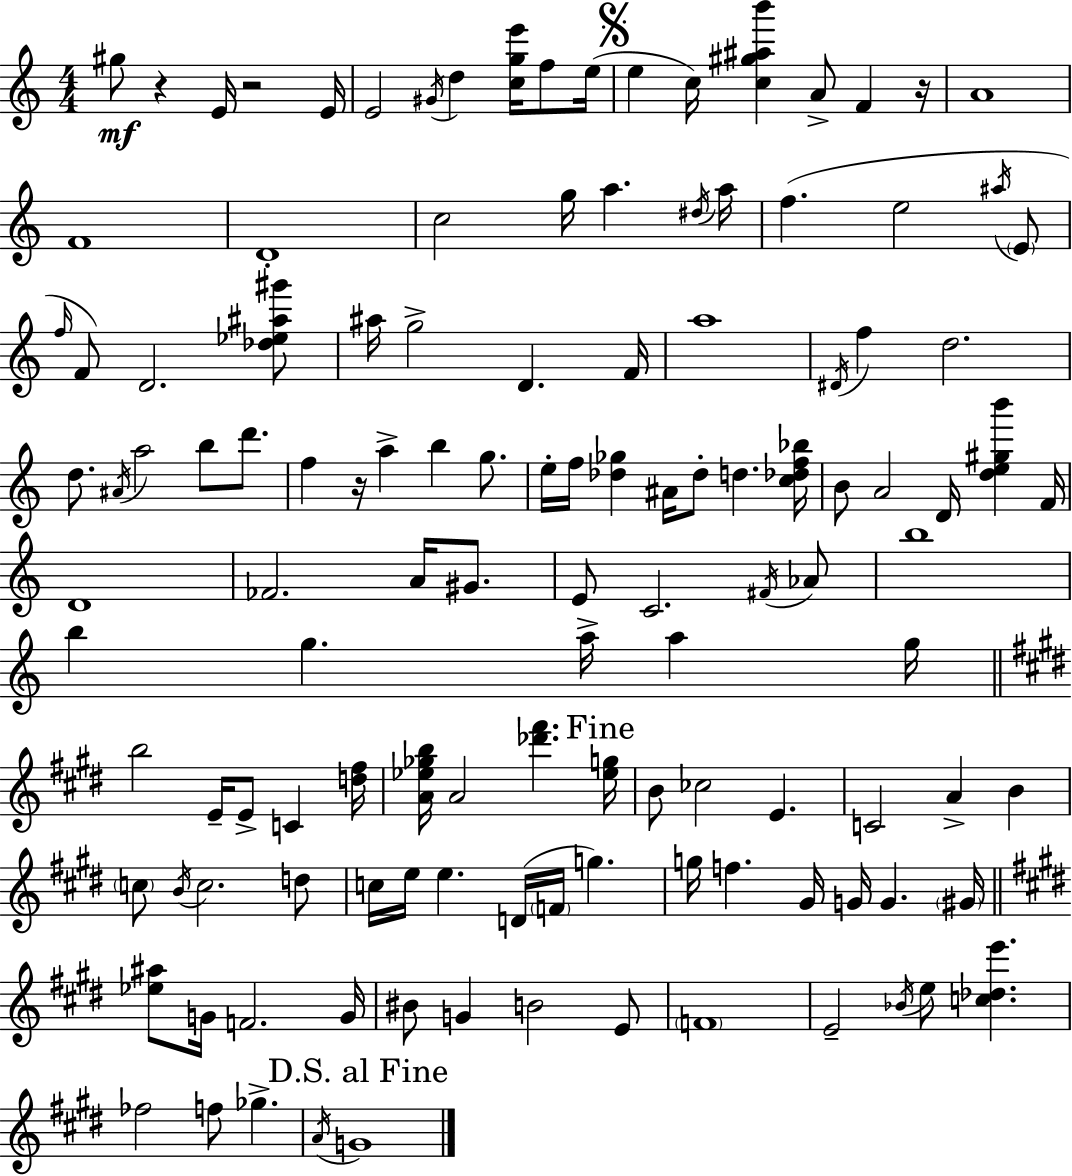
{
  \clef treble
  \numericTimeSignature
  \time 4/4
  \key c \major
  gis''8\mf r4 e'16 r2 e'16 | e'2 \acciaccatura { gis'16 } d''4 <c'' g'' e'''>16 f''8 e''16( | \mark \markup { \musicglyph "scripts.segno" } e''4 c''16) <c'' gis'' ais'' b'''>4 a'8-> f'4 r16 | a'1 | \break f'1 | d'1-. | c''2 g''16 a''4. \acciaccatura { dis''16 } a''16 | f''4.( e''2 \acciaccatura { ais''16 } \parenthesize e'8 | \break \grace { f''16 } f'8) d'2. <des'' ees'' ais'' gis'''>8 | ais''16 g''2-> d'4. f'16 | a''1 | \acciaccatura { dis'16 } f''4 d''2. | \break d''8. \acciaccatura { ais'16 } a''2 b''8 d'''8. | f''4 r16 a''4-> b''4 g''8. | e''16-. f''16 <des'' ges''>4 ais'16 des''8-. d''4. <c'' des'' f'' bes''>16 | b'8 a'2 d'16 <d'' e'' gis'' b'''>4 f'16 | \break d'1 | fes'2. a'16 gis'8. | e'8 c'2. \acciaccatura { fis'16 } aes'8 | b''1 | \break b''4 g''4. a''16-> a''4 g''16 | \bar "||" \break \key e \major b''2 e'16-- e'8-> c'4 <d'' fis''>16 | <a' ees'' ges'' b''>16 a'2 <des''' fis'''>4. <ees'' g''>16 | \once \override Score.RehearsalMark.break-visibility = #begin-of-line-invisible \once \override Score.RehearsalMark.self-alignment-X = #RIGHT \mark "Fine" b'8 ces''2 e'4. | c'2 a'4-> b'4 | \break \parenthesize c''8 \acciaccatura { b'16 } c''2. d''8 | c''16 e''16 e''4. d'16( \parenthesize f'16 g''4.) | g''16 f''4. gis'16 g'16 g'4. \parenthesize gis'16 | \bar "||" \break \key e \major <ees'' ais''>8 g'16 f'2. g'16 | bis'8 g'4 b'2 e'8 | \parenthesize f'1 | e'2-- \acciaccatura { bes'16 } e''8 <c'' des'' e'''>4. | \break fes''2 f''8 ges''4.-> | \acciaccatura { a'16 } g'1 | \once \override Score.RehearsalMark.break-visibility = #begin-of-line-invisible \once \override Score.RehearsalMark.self-alignment-X = #RIGHT \mark "D.S. al Fine" \bar "|."
}